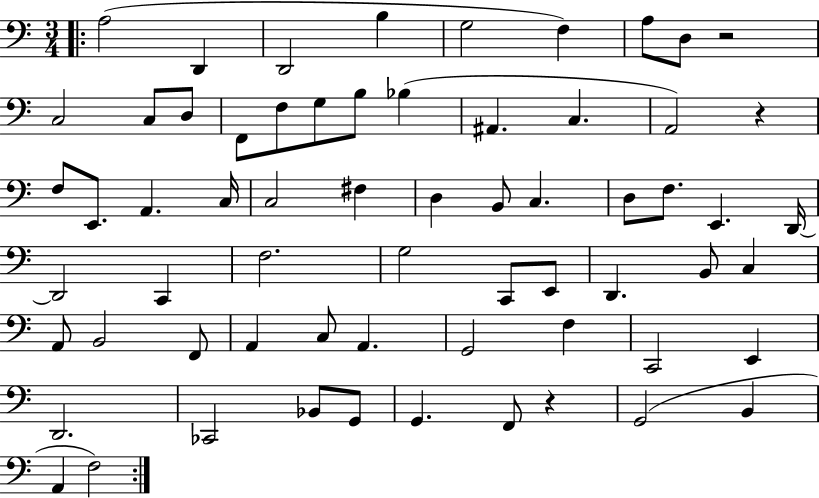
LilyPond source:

{
  \clef bass
  \numericTimeSignature
  \time 3/4
  \key c \major
  \repeat volta 2 { \bar ".|:" a2( d,4 | d,2 b4 | g2 f4) | a8 d8 r2 | \break c2 c8 d8 | f,8 f8 g8 b8 bes4( | ais,4. c4. | a,2) r4 | \break f8 e,8. a,4. c16 | c2 fis4 | d4 b,8 c4. | d8 f8. e,4. d,16~ | \break d,2 c,4 | f2. | g2 c,8 e,8 | d,4. b,8 c4 | \break a,8 b,2 f,8 | a,4 c8 a,4. | g,2 f4 | c,2 e,4 | \break d,2. | ces,2 bes,8 g,8 | g,4. f,8 r4 | g,2( b,4 | \break a,4 f2) | }
}